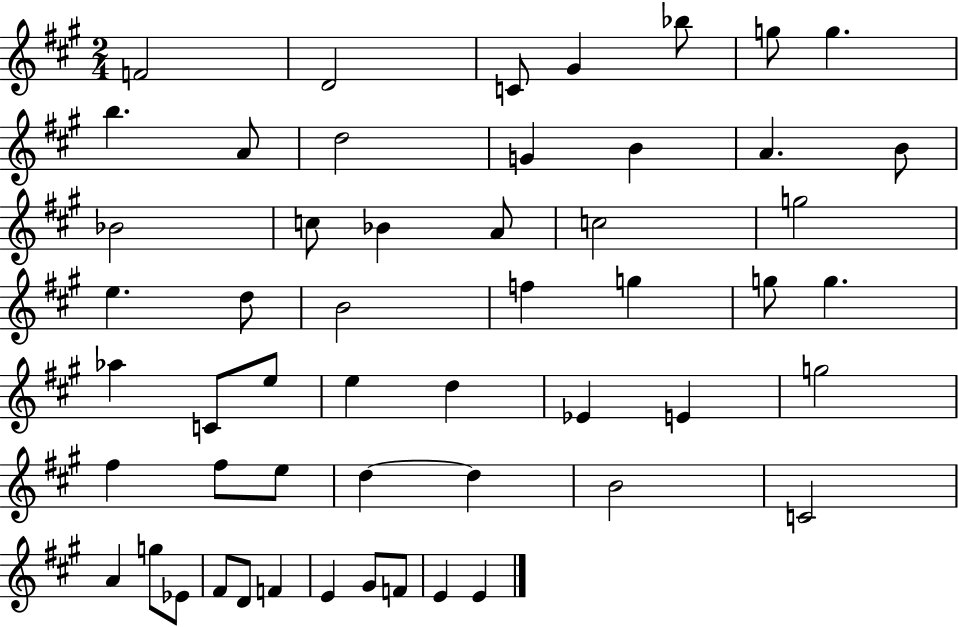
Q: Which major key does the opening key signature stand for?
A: A major